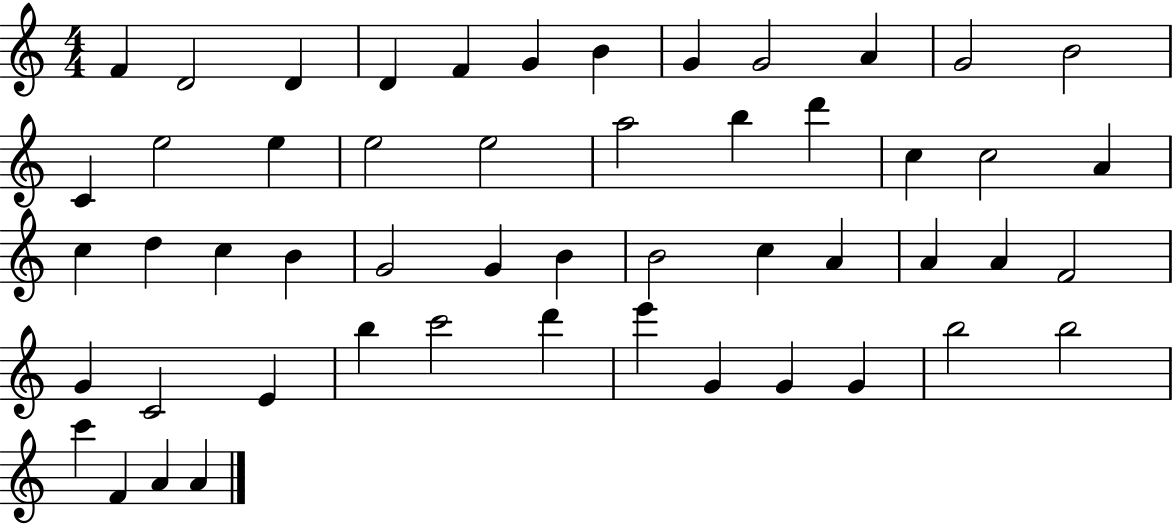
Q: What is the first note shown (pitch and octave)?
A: F4